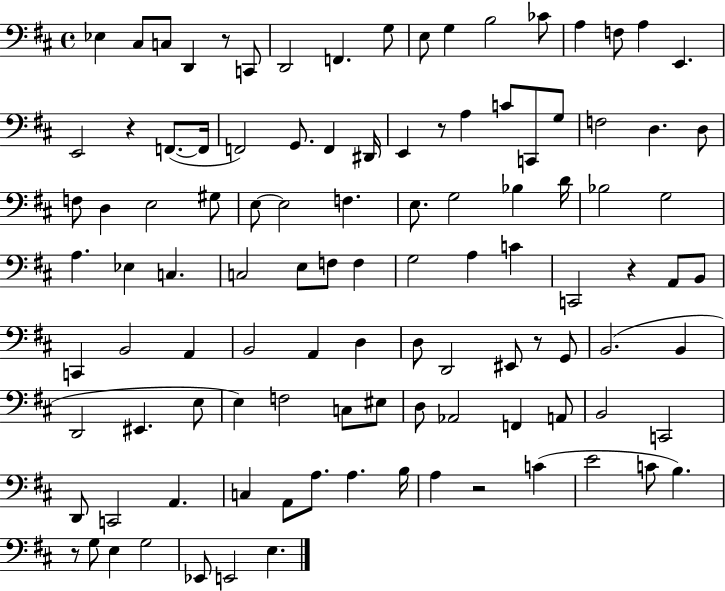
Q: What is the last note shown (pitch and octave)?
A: E3